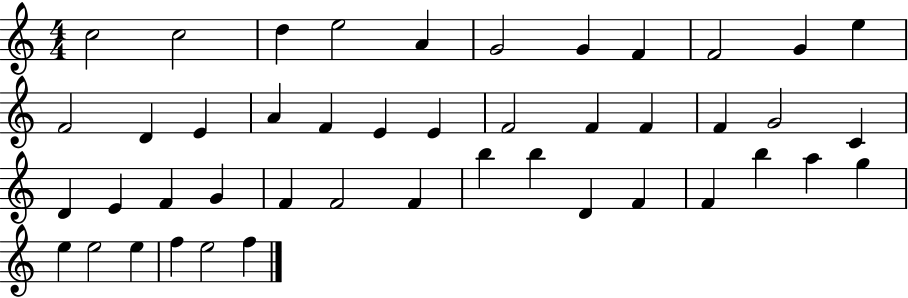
C5/h C5/h D5/q E5/h A4/q G4/h G4/q F4/q F4/h G4/q E5/q F4/h D4/q E4/q A4/q F4/q E4/q E4/q F4/h F4/q F4/q F4/q G4/h C4/q D4/q E4/q F4/q G4/q F4/q F4/h F4/q B5/q B5/q D4/q F4/q F4/q B5/q A5/q G5/q E5/q E5/h E5/q F5/q E5/h F5/q